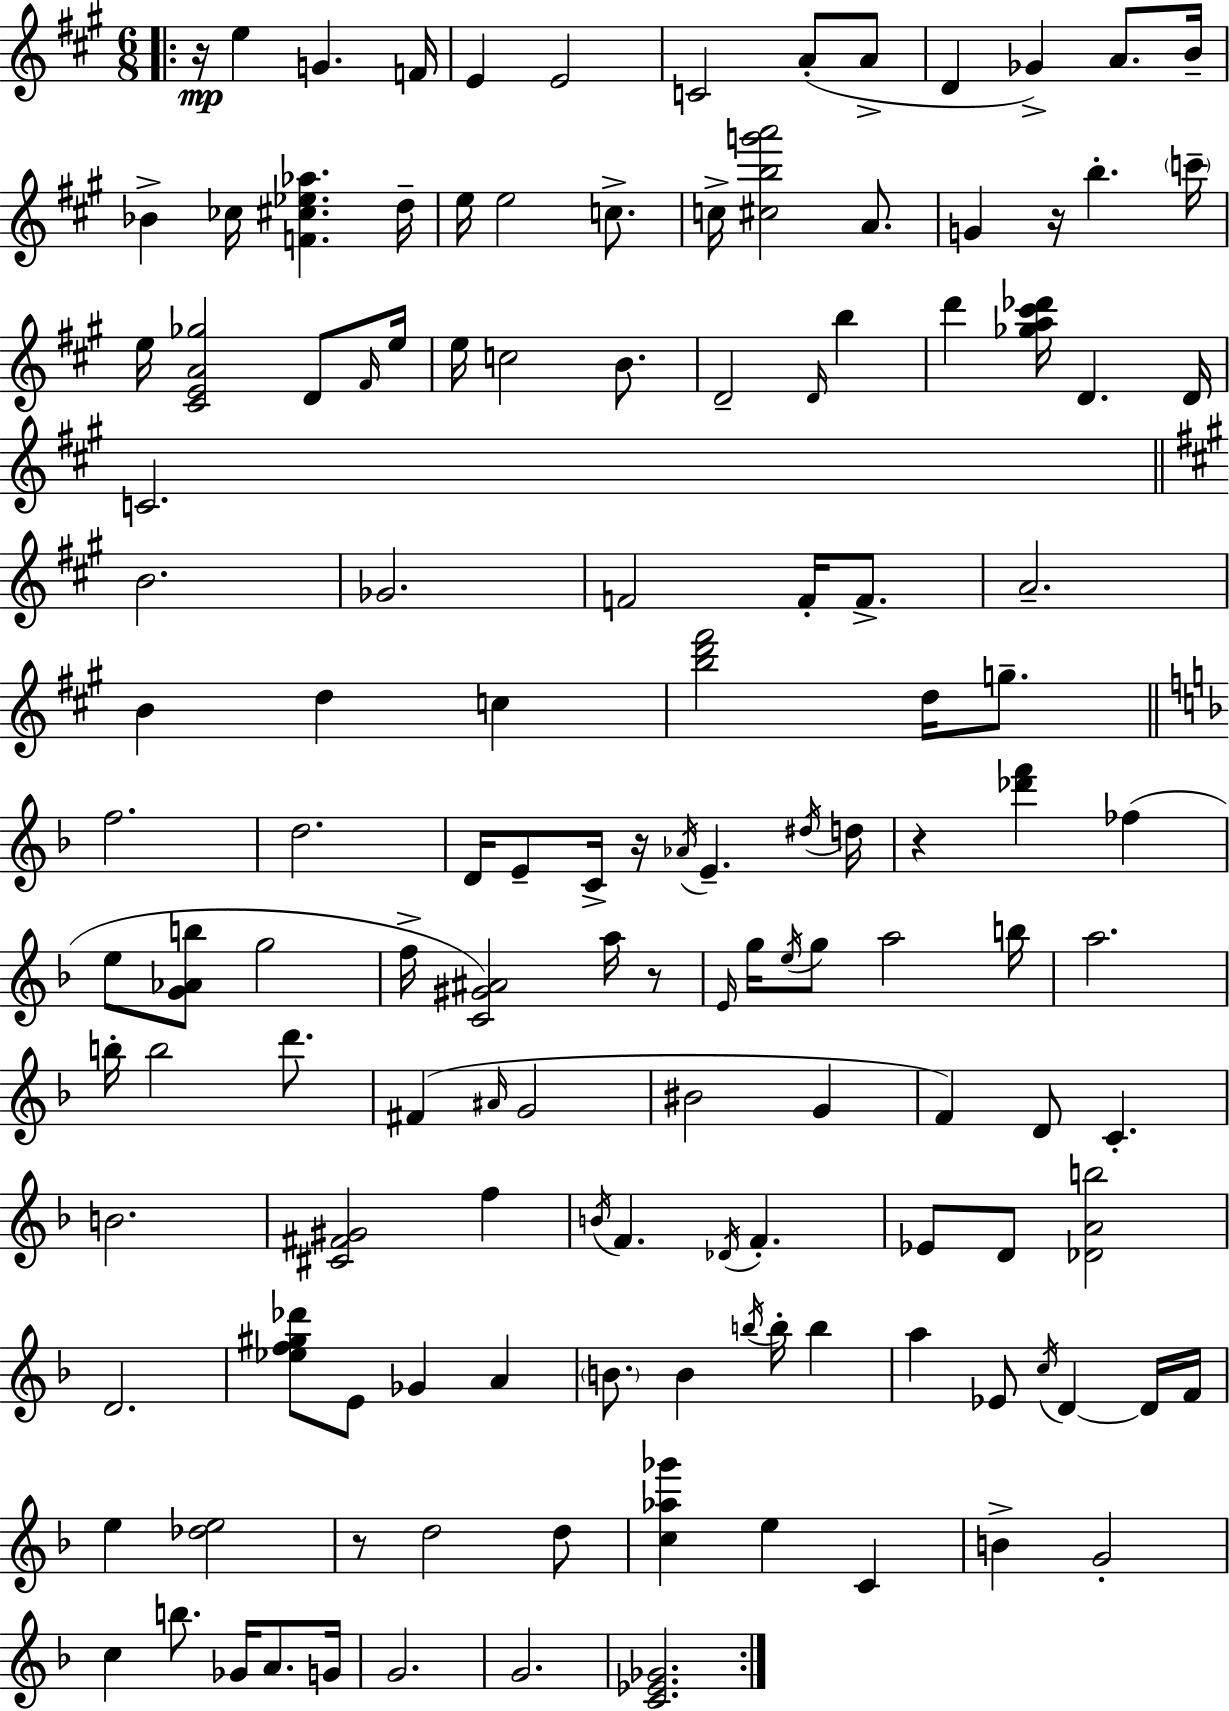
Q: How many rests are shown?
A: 6